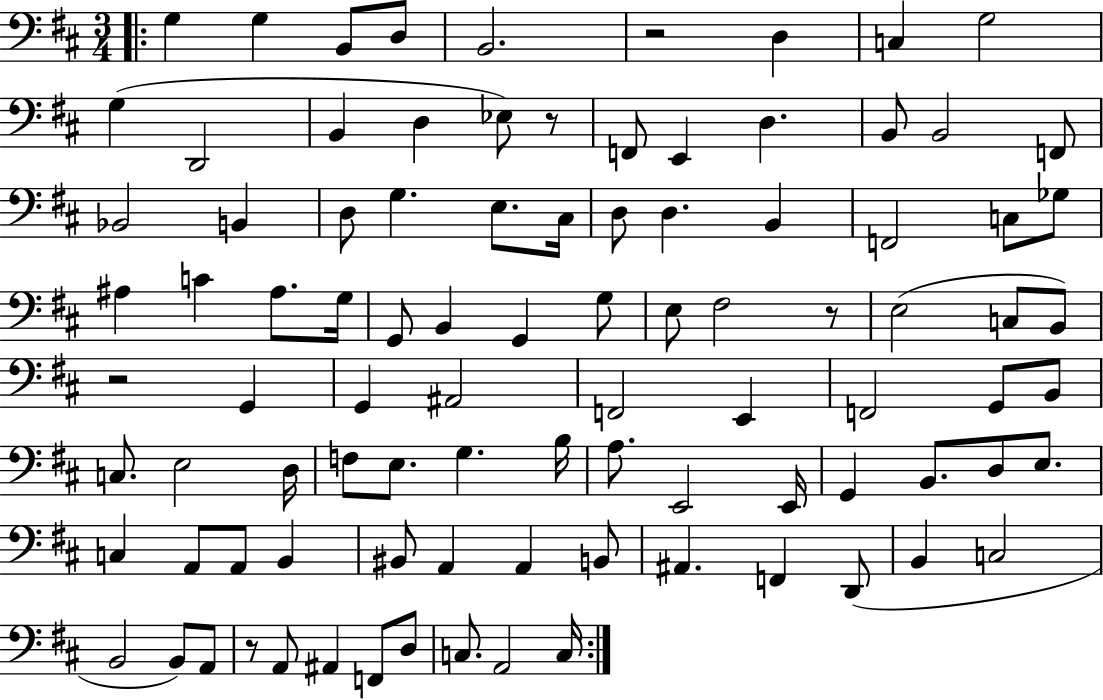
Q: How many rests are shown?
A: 5